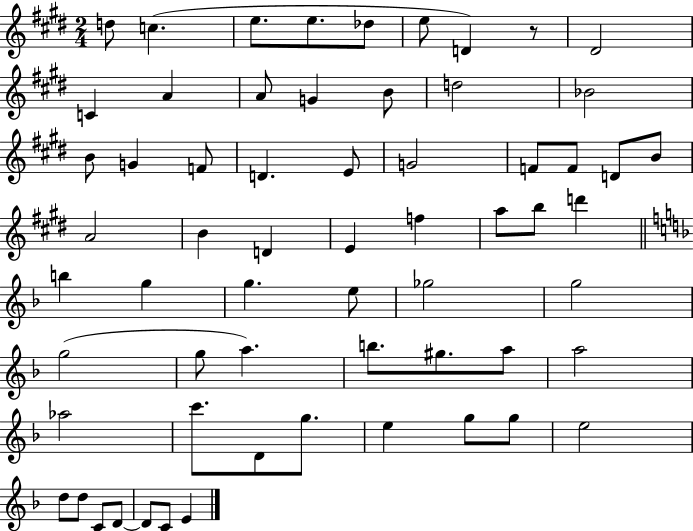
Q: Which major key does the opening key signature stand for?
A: E major